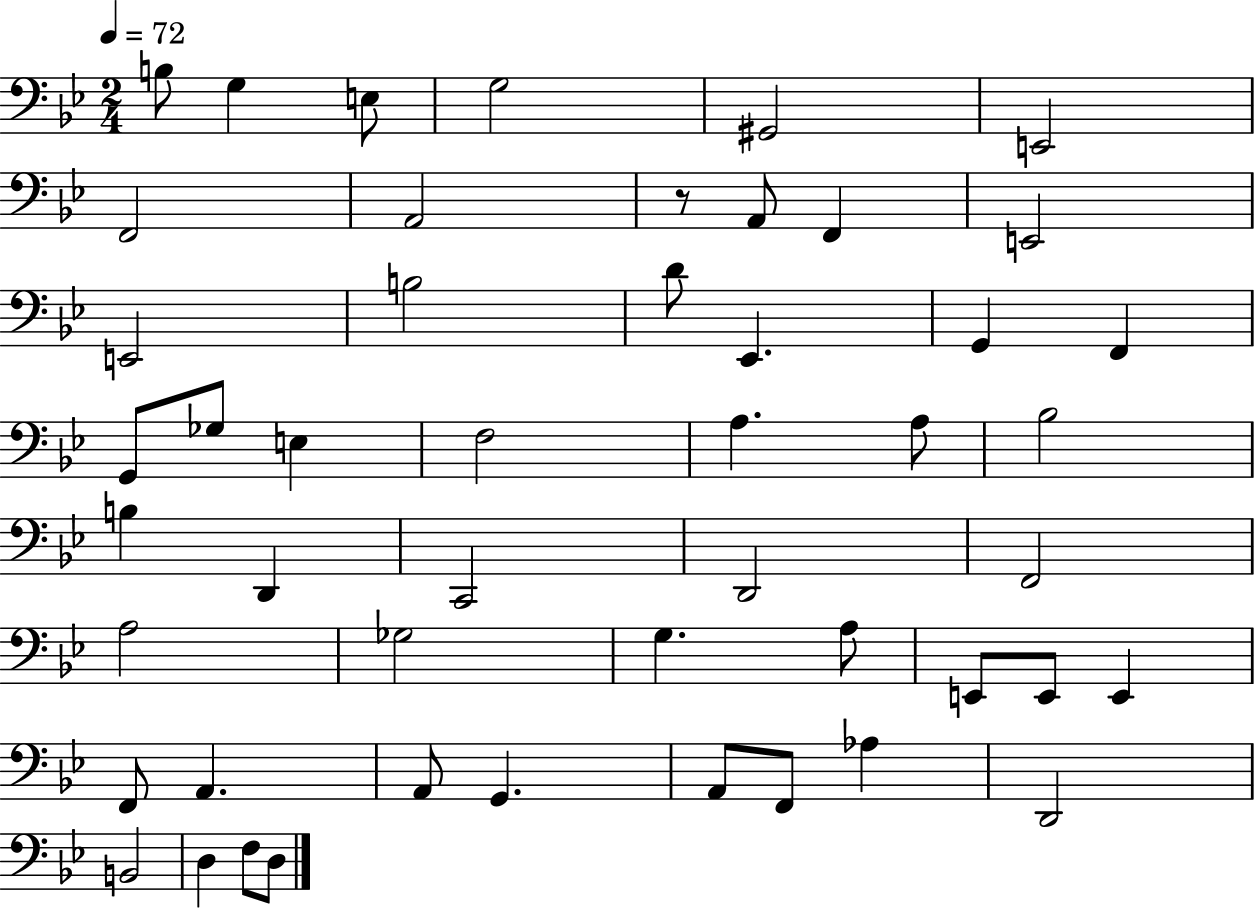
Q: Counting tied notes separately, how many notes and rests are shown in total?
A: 49